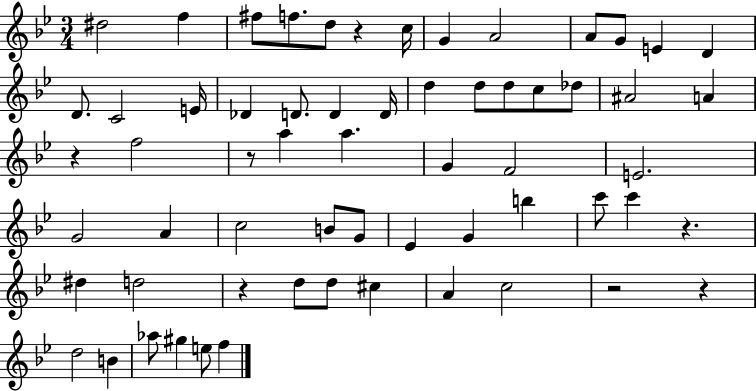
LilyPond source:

{
  \clef treble
  \numericTimeSignature
  \time 3/4
  \key bes \major
  dis''2 f''4 | fis''8 f''8. d''8 r4 c''16 | g'4 a'2 | a'8 g'8 e'4 d'4 | \break d'8. c'2 e'16 | des'4 d'8. d'4 d'16 | d''4 d''8 d''8 c''8 des''8 | ais'2 a'4 | \break r4 f''2 | r8 a''4 a''4. | g'4 f'2 | e'2. | \break g'2 a'4 | c''2 b'8 g'8 | ees'4 g'4 b''4 | c'''8 c'''4 r4. | \break dis''4 d''2 | r4 d''8 d''8 cis''4 | a'4 c''2 | r2 r4 | \break d''2 b'4 | aes''8 gis''4 e''8 f''4 | \bar "|."
}